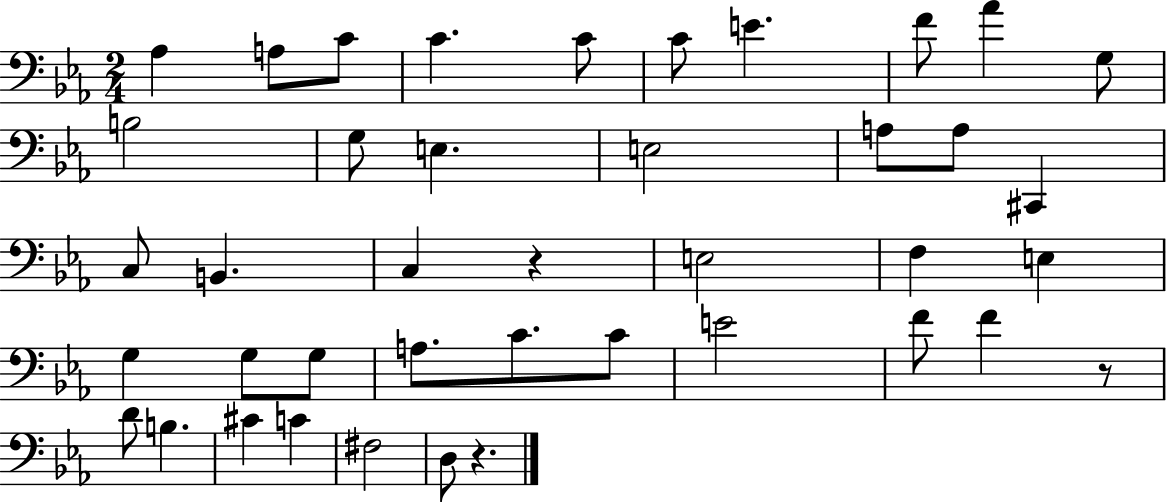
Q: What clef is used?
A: bass